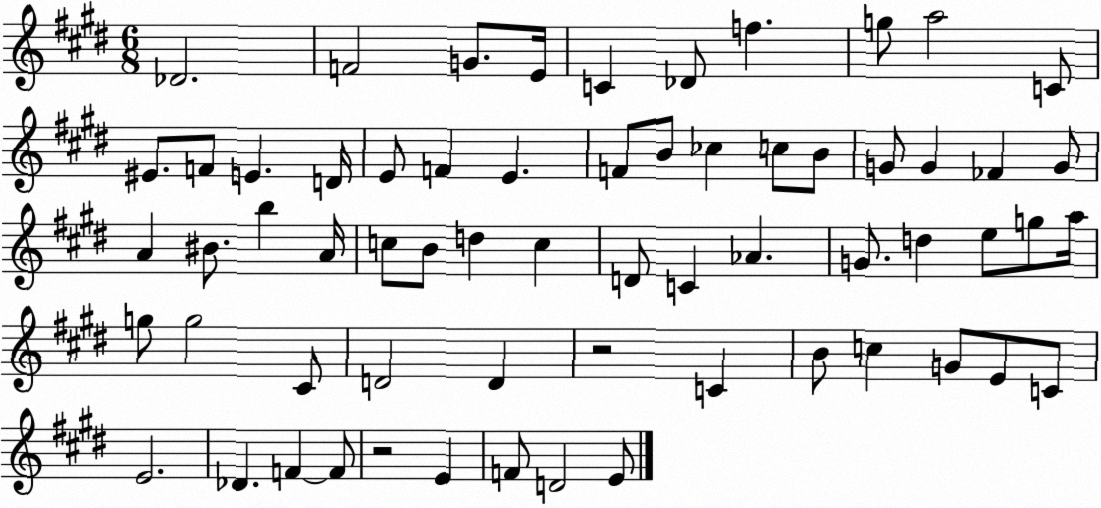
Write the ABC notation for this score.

X:1
T:
M:6/8
L:1/8
K:E
_D6 | =F4 =G3/2 E/2 | =C2 _D =f3 | =g a4 =C |
^E3/2 =F =E3 =D/2 | E =F2 E3 | =F B _c2 =c B | =G =G2 _F2 =G |
A2 ^B3/2 =b2 A/2 | =c B =d2 =c2 | =D =C2 _A3 | =G3/2 =d2 e =g a/2 |
=g =g4 C | =D4 =D2 | z4 =C2 | B =c2 =G E =C |
E6 | _D3 =F2- =F | z4 E2 | =F =D4 E |]